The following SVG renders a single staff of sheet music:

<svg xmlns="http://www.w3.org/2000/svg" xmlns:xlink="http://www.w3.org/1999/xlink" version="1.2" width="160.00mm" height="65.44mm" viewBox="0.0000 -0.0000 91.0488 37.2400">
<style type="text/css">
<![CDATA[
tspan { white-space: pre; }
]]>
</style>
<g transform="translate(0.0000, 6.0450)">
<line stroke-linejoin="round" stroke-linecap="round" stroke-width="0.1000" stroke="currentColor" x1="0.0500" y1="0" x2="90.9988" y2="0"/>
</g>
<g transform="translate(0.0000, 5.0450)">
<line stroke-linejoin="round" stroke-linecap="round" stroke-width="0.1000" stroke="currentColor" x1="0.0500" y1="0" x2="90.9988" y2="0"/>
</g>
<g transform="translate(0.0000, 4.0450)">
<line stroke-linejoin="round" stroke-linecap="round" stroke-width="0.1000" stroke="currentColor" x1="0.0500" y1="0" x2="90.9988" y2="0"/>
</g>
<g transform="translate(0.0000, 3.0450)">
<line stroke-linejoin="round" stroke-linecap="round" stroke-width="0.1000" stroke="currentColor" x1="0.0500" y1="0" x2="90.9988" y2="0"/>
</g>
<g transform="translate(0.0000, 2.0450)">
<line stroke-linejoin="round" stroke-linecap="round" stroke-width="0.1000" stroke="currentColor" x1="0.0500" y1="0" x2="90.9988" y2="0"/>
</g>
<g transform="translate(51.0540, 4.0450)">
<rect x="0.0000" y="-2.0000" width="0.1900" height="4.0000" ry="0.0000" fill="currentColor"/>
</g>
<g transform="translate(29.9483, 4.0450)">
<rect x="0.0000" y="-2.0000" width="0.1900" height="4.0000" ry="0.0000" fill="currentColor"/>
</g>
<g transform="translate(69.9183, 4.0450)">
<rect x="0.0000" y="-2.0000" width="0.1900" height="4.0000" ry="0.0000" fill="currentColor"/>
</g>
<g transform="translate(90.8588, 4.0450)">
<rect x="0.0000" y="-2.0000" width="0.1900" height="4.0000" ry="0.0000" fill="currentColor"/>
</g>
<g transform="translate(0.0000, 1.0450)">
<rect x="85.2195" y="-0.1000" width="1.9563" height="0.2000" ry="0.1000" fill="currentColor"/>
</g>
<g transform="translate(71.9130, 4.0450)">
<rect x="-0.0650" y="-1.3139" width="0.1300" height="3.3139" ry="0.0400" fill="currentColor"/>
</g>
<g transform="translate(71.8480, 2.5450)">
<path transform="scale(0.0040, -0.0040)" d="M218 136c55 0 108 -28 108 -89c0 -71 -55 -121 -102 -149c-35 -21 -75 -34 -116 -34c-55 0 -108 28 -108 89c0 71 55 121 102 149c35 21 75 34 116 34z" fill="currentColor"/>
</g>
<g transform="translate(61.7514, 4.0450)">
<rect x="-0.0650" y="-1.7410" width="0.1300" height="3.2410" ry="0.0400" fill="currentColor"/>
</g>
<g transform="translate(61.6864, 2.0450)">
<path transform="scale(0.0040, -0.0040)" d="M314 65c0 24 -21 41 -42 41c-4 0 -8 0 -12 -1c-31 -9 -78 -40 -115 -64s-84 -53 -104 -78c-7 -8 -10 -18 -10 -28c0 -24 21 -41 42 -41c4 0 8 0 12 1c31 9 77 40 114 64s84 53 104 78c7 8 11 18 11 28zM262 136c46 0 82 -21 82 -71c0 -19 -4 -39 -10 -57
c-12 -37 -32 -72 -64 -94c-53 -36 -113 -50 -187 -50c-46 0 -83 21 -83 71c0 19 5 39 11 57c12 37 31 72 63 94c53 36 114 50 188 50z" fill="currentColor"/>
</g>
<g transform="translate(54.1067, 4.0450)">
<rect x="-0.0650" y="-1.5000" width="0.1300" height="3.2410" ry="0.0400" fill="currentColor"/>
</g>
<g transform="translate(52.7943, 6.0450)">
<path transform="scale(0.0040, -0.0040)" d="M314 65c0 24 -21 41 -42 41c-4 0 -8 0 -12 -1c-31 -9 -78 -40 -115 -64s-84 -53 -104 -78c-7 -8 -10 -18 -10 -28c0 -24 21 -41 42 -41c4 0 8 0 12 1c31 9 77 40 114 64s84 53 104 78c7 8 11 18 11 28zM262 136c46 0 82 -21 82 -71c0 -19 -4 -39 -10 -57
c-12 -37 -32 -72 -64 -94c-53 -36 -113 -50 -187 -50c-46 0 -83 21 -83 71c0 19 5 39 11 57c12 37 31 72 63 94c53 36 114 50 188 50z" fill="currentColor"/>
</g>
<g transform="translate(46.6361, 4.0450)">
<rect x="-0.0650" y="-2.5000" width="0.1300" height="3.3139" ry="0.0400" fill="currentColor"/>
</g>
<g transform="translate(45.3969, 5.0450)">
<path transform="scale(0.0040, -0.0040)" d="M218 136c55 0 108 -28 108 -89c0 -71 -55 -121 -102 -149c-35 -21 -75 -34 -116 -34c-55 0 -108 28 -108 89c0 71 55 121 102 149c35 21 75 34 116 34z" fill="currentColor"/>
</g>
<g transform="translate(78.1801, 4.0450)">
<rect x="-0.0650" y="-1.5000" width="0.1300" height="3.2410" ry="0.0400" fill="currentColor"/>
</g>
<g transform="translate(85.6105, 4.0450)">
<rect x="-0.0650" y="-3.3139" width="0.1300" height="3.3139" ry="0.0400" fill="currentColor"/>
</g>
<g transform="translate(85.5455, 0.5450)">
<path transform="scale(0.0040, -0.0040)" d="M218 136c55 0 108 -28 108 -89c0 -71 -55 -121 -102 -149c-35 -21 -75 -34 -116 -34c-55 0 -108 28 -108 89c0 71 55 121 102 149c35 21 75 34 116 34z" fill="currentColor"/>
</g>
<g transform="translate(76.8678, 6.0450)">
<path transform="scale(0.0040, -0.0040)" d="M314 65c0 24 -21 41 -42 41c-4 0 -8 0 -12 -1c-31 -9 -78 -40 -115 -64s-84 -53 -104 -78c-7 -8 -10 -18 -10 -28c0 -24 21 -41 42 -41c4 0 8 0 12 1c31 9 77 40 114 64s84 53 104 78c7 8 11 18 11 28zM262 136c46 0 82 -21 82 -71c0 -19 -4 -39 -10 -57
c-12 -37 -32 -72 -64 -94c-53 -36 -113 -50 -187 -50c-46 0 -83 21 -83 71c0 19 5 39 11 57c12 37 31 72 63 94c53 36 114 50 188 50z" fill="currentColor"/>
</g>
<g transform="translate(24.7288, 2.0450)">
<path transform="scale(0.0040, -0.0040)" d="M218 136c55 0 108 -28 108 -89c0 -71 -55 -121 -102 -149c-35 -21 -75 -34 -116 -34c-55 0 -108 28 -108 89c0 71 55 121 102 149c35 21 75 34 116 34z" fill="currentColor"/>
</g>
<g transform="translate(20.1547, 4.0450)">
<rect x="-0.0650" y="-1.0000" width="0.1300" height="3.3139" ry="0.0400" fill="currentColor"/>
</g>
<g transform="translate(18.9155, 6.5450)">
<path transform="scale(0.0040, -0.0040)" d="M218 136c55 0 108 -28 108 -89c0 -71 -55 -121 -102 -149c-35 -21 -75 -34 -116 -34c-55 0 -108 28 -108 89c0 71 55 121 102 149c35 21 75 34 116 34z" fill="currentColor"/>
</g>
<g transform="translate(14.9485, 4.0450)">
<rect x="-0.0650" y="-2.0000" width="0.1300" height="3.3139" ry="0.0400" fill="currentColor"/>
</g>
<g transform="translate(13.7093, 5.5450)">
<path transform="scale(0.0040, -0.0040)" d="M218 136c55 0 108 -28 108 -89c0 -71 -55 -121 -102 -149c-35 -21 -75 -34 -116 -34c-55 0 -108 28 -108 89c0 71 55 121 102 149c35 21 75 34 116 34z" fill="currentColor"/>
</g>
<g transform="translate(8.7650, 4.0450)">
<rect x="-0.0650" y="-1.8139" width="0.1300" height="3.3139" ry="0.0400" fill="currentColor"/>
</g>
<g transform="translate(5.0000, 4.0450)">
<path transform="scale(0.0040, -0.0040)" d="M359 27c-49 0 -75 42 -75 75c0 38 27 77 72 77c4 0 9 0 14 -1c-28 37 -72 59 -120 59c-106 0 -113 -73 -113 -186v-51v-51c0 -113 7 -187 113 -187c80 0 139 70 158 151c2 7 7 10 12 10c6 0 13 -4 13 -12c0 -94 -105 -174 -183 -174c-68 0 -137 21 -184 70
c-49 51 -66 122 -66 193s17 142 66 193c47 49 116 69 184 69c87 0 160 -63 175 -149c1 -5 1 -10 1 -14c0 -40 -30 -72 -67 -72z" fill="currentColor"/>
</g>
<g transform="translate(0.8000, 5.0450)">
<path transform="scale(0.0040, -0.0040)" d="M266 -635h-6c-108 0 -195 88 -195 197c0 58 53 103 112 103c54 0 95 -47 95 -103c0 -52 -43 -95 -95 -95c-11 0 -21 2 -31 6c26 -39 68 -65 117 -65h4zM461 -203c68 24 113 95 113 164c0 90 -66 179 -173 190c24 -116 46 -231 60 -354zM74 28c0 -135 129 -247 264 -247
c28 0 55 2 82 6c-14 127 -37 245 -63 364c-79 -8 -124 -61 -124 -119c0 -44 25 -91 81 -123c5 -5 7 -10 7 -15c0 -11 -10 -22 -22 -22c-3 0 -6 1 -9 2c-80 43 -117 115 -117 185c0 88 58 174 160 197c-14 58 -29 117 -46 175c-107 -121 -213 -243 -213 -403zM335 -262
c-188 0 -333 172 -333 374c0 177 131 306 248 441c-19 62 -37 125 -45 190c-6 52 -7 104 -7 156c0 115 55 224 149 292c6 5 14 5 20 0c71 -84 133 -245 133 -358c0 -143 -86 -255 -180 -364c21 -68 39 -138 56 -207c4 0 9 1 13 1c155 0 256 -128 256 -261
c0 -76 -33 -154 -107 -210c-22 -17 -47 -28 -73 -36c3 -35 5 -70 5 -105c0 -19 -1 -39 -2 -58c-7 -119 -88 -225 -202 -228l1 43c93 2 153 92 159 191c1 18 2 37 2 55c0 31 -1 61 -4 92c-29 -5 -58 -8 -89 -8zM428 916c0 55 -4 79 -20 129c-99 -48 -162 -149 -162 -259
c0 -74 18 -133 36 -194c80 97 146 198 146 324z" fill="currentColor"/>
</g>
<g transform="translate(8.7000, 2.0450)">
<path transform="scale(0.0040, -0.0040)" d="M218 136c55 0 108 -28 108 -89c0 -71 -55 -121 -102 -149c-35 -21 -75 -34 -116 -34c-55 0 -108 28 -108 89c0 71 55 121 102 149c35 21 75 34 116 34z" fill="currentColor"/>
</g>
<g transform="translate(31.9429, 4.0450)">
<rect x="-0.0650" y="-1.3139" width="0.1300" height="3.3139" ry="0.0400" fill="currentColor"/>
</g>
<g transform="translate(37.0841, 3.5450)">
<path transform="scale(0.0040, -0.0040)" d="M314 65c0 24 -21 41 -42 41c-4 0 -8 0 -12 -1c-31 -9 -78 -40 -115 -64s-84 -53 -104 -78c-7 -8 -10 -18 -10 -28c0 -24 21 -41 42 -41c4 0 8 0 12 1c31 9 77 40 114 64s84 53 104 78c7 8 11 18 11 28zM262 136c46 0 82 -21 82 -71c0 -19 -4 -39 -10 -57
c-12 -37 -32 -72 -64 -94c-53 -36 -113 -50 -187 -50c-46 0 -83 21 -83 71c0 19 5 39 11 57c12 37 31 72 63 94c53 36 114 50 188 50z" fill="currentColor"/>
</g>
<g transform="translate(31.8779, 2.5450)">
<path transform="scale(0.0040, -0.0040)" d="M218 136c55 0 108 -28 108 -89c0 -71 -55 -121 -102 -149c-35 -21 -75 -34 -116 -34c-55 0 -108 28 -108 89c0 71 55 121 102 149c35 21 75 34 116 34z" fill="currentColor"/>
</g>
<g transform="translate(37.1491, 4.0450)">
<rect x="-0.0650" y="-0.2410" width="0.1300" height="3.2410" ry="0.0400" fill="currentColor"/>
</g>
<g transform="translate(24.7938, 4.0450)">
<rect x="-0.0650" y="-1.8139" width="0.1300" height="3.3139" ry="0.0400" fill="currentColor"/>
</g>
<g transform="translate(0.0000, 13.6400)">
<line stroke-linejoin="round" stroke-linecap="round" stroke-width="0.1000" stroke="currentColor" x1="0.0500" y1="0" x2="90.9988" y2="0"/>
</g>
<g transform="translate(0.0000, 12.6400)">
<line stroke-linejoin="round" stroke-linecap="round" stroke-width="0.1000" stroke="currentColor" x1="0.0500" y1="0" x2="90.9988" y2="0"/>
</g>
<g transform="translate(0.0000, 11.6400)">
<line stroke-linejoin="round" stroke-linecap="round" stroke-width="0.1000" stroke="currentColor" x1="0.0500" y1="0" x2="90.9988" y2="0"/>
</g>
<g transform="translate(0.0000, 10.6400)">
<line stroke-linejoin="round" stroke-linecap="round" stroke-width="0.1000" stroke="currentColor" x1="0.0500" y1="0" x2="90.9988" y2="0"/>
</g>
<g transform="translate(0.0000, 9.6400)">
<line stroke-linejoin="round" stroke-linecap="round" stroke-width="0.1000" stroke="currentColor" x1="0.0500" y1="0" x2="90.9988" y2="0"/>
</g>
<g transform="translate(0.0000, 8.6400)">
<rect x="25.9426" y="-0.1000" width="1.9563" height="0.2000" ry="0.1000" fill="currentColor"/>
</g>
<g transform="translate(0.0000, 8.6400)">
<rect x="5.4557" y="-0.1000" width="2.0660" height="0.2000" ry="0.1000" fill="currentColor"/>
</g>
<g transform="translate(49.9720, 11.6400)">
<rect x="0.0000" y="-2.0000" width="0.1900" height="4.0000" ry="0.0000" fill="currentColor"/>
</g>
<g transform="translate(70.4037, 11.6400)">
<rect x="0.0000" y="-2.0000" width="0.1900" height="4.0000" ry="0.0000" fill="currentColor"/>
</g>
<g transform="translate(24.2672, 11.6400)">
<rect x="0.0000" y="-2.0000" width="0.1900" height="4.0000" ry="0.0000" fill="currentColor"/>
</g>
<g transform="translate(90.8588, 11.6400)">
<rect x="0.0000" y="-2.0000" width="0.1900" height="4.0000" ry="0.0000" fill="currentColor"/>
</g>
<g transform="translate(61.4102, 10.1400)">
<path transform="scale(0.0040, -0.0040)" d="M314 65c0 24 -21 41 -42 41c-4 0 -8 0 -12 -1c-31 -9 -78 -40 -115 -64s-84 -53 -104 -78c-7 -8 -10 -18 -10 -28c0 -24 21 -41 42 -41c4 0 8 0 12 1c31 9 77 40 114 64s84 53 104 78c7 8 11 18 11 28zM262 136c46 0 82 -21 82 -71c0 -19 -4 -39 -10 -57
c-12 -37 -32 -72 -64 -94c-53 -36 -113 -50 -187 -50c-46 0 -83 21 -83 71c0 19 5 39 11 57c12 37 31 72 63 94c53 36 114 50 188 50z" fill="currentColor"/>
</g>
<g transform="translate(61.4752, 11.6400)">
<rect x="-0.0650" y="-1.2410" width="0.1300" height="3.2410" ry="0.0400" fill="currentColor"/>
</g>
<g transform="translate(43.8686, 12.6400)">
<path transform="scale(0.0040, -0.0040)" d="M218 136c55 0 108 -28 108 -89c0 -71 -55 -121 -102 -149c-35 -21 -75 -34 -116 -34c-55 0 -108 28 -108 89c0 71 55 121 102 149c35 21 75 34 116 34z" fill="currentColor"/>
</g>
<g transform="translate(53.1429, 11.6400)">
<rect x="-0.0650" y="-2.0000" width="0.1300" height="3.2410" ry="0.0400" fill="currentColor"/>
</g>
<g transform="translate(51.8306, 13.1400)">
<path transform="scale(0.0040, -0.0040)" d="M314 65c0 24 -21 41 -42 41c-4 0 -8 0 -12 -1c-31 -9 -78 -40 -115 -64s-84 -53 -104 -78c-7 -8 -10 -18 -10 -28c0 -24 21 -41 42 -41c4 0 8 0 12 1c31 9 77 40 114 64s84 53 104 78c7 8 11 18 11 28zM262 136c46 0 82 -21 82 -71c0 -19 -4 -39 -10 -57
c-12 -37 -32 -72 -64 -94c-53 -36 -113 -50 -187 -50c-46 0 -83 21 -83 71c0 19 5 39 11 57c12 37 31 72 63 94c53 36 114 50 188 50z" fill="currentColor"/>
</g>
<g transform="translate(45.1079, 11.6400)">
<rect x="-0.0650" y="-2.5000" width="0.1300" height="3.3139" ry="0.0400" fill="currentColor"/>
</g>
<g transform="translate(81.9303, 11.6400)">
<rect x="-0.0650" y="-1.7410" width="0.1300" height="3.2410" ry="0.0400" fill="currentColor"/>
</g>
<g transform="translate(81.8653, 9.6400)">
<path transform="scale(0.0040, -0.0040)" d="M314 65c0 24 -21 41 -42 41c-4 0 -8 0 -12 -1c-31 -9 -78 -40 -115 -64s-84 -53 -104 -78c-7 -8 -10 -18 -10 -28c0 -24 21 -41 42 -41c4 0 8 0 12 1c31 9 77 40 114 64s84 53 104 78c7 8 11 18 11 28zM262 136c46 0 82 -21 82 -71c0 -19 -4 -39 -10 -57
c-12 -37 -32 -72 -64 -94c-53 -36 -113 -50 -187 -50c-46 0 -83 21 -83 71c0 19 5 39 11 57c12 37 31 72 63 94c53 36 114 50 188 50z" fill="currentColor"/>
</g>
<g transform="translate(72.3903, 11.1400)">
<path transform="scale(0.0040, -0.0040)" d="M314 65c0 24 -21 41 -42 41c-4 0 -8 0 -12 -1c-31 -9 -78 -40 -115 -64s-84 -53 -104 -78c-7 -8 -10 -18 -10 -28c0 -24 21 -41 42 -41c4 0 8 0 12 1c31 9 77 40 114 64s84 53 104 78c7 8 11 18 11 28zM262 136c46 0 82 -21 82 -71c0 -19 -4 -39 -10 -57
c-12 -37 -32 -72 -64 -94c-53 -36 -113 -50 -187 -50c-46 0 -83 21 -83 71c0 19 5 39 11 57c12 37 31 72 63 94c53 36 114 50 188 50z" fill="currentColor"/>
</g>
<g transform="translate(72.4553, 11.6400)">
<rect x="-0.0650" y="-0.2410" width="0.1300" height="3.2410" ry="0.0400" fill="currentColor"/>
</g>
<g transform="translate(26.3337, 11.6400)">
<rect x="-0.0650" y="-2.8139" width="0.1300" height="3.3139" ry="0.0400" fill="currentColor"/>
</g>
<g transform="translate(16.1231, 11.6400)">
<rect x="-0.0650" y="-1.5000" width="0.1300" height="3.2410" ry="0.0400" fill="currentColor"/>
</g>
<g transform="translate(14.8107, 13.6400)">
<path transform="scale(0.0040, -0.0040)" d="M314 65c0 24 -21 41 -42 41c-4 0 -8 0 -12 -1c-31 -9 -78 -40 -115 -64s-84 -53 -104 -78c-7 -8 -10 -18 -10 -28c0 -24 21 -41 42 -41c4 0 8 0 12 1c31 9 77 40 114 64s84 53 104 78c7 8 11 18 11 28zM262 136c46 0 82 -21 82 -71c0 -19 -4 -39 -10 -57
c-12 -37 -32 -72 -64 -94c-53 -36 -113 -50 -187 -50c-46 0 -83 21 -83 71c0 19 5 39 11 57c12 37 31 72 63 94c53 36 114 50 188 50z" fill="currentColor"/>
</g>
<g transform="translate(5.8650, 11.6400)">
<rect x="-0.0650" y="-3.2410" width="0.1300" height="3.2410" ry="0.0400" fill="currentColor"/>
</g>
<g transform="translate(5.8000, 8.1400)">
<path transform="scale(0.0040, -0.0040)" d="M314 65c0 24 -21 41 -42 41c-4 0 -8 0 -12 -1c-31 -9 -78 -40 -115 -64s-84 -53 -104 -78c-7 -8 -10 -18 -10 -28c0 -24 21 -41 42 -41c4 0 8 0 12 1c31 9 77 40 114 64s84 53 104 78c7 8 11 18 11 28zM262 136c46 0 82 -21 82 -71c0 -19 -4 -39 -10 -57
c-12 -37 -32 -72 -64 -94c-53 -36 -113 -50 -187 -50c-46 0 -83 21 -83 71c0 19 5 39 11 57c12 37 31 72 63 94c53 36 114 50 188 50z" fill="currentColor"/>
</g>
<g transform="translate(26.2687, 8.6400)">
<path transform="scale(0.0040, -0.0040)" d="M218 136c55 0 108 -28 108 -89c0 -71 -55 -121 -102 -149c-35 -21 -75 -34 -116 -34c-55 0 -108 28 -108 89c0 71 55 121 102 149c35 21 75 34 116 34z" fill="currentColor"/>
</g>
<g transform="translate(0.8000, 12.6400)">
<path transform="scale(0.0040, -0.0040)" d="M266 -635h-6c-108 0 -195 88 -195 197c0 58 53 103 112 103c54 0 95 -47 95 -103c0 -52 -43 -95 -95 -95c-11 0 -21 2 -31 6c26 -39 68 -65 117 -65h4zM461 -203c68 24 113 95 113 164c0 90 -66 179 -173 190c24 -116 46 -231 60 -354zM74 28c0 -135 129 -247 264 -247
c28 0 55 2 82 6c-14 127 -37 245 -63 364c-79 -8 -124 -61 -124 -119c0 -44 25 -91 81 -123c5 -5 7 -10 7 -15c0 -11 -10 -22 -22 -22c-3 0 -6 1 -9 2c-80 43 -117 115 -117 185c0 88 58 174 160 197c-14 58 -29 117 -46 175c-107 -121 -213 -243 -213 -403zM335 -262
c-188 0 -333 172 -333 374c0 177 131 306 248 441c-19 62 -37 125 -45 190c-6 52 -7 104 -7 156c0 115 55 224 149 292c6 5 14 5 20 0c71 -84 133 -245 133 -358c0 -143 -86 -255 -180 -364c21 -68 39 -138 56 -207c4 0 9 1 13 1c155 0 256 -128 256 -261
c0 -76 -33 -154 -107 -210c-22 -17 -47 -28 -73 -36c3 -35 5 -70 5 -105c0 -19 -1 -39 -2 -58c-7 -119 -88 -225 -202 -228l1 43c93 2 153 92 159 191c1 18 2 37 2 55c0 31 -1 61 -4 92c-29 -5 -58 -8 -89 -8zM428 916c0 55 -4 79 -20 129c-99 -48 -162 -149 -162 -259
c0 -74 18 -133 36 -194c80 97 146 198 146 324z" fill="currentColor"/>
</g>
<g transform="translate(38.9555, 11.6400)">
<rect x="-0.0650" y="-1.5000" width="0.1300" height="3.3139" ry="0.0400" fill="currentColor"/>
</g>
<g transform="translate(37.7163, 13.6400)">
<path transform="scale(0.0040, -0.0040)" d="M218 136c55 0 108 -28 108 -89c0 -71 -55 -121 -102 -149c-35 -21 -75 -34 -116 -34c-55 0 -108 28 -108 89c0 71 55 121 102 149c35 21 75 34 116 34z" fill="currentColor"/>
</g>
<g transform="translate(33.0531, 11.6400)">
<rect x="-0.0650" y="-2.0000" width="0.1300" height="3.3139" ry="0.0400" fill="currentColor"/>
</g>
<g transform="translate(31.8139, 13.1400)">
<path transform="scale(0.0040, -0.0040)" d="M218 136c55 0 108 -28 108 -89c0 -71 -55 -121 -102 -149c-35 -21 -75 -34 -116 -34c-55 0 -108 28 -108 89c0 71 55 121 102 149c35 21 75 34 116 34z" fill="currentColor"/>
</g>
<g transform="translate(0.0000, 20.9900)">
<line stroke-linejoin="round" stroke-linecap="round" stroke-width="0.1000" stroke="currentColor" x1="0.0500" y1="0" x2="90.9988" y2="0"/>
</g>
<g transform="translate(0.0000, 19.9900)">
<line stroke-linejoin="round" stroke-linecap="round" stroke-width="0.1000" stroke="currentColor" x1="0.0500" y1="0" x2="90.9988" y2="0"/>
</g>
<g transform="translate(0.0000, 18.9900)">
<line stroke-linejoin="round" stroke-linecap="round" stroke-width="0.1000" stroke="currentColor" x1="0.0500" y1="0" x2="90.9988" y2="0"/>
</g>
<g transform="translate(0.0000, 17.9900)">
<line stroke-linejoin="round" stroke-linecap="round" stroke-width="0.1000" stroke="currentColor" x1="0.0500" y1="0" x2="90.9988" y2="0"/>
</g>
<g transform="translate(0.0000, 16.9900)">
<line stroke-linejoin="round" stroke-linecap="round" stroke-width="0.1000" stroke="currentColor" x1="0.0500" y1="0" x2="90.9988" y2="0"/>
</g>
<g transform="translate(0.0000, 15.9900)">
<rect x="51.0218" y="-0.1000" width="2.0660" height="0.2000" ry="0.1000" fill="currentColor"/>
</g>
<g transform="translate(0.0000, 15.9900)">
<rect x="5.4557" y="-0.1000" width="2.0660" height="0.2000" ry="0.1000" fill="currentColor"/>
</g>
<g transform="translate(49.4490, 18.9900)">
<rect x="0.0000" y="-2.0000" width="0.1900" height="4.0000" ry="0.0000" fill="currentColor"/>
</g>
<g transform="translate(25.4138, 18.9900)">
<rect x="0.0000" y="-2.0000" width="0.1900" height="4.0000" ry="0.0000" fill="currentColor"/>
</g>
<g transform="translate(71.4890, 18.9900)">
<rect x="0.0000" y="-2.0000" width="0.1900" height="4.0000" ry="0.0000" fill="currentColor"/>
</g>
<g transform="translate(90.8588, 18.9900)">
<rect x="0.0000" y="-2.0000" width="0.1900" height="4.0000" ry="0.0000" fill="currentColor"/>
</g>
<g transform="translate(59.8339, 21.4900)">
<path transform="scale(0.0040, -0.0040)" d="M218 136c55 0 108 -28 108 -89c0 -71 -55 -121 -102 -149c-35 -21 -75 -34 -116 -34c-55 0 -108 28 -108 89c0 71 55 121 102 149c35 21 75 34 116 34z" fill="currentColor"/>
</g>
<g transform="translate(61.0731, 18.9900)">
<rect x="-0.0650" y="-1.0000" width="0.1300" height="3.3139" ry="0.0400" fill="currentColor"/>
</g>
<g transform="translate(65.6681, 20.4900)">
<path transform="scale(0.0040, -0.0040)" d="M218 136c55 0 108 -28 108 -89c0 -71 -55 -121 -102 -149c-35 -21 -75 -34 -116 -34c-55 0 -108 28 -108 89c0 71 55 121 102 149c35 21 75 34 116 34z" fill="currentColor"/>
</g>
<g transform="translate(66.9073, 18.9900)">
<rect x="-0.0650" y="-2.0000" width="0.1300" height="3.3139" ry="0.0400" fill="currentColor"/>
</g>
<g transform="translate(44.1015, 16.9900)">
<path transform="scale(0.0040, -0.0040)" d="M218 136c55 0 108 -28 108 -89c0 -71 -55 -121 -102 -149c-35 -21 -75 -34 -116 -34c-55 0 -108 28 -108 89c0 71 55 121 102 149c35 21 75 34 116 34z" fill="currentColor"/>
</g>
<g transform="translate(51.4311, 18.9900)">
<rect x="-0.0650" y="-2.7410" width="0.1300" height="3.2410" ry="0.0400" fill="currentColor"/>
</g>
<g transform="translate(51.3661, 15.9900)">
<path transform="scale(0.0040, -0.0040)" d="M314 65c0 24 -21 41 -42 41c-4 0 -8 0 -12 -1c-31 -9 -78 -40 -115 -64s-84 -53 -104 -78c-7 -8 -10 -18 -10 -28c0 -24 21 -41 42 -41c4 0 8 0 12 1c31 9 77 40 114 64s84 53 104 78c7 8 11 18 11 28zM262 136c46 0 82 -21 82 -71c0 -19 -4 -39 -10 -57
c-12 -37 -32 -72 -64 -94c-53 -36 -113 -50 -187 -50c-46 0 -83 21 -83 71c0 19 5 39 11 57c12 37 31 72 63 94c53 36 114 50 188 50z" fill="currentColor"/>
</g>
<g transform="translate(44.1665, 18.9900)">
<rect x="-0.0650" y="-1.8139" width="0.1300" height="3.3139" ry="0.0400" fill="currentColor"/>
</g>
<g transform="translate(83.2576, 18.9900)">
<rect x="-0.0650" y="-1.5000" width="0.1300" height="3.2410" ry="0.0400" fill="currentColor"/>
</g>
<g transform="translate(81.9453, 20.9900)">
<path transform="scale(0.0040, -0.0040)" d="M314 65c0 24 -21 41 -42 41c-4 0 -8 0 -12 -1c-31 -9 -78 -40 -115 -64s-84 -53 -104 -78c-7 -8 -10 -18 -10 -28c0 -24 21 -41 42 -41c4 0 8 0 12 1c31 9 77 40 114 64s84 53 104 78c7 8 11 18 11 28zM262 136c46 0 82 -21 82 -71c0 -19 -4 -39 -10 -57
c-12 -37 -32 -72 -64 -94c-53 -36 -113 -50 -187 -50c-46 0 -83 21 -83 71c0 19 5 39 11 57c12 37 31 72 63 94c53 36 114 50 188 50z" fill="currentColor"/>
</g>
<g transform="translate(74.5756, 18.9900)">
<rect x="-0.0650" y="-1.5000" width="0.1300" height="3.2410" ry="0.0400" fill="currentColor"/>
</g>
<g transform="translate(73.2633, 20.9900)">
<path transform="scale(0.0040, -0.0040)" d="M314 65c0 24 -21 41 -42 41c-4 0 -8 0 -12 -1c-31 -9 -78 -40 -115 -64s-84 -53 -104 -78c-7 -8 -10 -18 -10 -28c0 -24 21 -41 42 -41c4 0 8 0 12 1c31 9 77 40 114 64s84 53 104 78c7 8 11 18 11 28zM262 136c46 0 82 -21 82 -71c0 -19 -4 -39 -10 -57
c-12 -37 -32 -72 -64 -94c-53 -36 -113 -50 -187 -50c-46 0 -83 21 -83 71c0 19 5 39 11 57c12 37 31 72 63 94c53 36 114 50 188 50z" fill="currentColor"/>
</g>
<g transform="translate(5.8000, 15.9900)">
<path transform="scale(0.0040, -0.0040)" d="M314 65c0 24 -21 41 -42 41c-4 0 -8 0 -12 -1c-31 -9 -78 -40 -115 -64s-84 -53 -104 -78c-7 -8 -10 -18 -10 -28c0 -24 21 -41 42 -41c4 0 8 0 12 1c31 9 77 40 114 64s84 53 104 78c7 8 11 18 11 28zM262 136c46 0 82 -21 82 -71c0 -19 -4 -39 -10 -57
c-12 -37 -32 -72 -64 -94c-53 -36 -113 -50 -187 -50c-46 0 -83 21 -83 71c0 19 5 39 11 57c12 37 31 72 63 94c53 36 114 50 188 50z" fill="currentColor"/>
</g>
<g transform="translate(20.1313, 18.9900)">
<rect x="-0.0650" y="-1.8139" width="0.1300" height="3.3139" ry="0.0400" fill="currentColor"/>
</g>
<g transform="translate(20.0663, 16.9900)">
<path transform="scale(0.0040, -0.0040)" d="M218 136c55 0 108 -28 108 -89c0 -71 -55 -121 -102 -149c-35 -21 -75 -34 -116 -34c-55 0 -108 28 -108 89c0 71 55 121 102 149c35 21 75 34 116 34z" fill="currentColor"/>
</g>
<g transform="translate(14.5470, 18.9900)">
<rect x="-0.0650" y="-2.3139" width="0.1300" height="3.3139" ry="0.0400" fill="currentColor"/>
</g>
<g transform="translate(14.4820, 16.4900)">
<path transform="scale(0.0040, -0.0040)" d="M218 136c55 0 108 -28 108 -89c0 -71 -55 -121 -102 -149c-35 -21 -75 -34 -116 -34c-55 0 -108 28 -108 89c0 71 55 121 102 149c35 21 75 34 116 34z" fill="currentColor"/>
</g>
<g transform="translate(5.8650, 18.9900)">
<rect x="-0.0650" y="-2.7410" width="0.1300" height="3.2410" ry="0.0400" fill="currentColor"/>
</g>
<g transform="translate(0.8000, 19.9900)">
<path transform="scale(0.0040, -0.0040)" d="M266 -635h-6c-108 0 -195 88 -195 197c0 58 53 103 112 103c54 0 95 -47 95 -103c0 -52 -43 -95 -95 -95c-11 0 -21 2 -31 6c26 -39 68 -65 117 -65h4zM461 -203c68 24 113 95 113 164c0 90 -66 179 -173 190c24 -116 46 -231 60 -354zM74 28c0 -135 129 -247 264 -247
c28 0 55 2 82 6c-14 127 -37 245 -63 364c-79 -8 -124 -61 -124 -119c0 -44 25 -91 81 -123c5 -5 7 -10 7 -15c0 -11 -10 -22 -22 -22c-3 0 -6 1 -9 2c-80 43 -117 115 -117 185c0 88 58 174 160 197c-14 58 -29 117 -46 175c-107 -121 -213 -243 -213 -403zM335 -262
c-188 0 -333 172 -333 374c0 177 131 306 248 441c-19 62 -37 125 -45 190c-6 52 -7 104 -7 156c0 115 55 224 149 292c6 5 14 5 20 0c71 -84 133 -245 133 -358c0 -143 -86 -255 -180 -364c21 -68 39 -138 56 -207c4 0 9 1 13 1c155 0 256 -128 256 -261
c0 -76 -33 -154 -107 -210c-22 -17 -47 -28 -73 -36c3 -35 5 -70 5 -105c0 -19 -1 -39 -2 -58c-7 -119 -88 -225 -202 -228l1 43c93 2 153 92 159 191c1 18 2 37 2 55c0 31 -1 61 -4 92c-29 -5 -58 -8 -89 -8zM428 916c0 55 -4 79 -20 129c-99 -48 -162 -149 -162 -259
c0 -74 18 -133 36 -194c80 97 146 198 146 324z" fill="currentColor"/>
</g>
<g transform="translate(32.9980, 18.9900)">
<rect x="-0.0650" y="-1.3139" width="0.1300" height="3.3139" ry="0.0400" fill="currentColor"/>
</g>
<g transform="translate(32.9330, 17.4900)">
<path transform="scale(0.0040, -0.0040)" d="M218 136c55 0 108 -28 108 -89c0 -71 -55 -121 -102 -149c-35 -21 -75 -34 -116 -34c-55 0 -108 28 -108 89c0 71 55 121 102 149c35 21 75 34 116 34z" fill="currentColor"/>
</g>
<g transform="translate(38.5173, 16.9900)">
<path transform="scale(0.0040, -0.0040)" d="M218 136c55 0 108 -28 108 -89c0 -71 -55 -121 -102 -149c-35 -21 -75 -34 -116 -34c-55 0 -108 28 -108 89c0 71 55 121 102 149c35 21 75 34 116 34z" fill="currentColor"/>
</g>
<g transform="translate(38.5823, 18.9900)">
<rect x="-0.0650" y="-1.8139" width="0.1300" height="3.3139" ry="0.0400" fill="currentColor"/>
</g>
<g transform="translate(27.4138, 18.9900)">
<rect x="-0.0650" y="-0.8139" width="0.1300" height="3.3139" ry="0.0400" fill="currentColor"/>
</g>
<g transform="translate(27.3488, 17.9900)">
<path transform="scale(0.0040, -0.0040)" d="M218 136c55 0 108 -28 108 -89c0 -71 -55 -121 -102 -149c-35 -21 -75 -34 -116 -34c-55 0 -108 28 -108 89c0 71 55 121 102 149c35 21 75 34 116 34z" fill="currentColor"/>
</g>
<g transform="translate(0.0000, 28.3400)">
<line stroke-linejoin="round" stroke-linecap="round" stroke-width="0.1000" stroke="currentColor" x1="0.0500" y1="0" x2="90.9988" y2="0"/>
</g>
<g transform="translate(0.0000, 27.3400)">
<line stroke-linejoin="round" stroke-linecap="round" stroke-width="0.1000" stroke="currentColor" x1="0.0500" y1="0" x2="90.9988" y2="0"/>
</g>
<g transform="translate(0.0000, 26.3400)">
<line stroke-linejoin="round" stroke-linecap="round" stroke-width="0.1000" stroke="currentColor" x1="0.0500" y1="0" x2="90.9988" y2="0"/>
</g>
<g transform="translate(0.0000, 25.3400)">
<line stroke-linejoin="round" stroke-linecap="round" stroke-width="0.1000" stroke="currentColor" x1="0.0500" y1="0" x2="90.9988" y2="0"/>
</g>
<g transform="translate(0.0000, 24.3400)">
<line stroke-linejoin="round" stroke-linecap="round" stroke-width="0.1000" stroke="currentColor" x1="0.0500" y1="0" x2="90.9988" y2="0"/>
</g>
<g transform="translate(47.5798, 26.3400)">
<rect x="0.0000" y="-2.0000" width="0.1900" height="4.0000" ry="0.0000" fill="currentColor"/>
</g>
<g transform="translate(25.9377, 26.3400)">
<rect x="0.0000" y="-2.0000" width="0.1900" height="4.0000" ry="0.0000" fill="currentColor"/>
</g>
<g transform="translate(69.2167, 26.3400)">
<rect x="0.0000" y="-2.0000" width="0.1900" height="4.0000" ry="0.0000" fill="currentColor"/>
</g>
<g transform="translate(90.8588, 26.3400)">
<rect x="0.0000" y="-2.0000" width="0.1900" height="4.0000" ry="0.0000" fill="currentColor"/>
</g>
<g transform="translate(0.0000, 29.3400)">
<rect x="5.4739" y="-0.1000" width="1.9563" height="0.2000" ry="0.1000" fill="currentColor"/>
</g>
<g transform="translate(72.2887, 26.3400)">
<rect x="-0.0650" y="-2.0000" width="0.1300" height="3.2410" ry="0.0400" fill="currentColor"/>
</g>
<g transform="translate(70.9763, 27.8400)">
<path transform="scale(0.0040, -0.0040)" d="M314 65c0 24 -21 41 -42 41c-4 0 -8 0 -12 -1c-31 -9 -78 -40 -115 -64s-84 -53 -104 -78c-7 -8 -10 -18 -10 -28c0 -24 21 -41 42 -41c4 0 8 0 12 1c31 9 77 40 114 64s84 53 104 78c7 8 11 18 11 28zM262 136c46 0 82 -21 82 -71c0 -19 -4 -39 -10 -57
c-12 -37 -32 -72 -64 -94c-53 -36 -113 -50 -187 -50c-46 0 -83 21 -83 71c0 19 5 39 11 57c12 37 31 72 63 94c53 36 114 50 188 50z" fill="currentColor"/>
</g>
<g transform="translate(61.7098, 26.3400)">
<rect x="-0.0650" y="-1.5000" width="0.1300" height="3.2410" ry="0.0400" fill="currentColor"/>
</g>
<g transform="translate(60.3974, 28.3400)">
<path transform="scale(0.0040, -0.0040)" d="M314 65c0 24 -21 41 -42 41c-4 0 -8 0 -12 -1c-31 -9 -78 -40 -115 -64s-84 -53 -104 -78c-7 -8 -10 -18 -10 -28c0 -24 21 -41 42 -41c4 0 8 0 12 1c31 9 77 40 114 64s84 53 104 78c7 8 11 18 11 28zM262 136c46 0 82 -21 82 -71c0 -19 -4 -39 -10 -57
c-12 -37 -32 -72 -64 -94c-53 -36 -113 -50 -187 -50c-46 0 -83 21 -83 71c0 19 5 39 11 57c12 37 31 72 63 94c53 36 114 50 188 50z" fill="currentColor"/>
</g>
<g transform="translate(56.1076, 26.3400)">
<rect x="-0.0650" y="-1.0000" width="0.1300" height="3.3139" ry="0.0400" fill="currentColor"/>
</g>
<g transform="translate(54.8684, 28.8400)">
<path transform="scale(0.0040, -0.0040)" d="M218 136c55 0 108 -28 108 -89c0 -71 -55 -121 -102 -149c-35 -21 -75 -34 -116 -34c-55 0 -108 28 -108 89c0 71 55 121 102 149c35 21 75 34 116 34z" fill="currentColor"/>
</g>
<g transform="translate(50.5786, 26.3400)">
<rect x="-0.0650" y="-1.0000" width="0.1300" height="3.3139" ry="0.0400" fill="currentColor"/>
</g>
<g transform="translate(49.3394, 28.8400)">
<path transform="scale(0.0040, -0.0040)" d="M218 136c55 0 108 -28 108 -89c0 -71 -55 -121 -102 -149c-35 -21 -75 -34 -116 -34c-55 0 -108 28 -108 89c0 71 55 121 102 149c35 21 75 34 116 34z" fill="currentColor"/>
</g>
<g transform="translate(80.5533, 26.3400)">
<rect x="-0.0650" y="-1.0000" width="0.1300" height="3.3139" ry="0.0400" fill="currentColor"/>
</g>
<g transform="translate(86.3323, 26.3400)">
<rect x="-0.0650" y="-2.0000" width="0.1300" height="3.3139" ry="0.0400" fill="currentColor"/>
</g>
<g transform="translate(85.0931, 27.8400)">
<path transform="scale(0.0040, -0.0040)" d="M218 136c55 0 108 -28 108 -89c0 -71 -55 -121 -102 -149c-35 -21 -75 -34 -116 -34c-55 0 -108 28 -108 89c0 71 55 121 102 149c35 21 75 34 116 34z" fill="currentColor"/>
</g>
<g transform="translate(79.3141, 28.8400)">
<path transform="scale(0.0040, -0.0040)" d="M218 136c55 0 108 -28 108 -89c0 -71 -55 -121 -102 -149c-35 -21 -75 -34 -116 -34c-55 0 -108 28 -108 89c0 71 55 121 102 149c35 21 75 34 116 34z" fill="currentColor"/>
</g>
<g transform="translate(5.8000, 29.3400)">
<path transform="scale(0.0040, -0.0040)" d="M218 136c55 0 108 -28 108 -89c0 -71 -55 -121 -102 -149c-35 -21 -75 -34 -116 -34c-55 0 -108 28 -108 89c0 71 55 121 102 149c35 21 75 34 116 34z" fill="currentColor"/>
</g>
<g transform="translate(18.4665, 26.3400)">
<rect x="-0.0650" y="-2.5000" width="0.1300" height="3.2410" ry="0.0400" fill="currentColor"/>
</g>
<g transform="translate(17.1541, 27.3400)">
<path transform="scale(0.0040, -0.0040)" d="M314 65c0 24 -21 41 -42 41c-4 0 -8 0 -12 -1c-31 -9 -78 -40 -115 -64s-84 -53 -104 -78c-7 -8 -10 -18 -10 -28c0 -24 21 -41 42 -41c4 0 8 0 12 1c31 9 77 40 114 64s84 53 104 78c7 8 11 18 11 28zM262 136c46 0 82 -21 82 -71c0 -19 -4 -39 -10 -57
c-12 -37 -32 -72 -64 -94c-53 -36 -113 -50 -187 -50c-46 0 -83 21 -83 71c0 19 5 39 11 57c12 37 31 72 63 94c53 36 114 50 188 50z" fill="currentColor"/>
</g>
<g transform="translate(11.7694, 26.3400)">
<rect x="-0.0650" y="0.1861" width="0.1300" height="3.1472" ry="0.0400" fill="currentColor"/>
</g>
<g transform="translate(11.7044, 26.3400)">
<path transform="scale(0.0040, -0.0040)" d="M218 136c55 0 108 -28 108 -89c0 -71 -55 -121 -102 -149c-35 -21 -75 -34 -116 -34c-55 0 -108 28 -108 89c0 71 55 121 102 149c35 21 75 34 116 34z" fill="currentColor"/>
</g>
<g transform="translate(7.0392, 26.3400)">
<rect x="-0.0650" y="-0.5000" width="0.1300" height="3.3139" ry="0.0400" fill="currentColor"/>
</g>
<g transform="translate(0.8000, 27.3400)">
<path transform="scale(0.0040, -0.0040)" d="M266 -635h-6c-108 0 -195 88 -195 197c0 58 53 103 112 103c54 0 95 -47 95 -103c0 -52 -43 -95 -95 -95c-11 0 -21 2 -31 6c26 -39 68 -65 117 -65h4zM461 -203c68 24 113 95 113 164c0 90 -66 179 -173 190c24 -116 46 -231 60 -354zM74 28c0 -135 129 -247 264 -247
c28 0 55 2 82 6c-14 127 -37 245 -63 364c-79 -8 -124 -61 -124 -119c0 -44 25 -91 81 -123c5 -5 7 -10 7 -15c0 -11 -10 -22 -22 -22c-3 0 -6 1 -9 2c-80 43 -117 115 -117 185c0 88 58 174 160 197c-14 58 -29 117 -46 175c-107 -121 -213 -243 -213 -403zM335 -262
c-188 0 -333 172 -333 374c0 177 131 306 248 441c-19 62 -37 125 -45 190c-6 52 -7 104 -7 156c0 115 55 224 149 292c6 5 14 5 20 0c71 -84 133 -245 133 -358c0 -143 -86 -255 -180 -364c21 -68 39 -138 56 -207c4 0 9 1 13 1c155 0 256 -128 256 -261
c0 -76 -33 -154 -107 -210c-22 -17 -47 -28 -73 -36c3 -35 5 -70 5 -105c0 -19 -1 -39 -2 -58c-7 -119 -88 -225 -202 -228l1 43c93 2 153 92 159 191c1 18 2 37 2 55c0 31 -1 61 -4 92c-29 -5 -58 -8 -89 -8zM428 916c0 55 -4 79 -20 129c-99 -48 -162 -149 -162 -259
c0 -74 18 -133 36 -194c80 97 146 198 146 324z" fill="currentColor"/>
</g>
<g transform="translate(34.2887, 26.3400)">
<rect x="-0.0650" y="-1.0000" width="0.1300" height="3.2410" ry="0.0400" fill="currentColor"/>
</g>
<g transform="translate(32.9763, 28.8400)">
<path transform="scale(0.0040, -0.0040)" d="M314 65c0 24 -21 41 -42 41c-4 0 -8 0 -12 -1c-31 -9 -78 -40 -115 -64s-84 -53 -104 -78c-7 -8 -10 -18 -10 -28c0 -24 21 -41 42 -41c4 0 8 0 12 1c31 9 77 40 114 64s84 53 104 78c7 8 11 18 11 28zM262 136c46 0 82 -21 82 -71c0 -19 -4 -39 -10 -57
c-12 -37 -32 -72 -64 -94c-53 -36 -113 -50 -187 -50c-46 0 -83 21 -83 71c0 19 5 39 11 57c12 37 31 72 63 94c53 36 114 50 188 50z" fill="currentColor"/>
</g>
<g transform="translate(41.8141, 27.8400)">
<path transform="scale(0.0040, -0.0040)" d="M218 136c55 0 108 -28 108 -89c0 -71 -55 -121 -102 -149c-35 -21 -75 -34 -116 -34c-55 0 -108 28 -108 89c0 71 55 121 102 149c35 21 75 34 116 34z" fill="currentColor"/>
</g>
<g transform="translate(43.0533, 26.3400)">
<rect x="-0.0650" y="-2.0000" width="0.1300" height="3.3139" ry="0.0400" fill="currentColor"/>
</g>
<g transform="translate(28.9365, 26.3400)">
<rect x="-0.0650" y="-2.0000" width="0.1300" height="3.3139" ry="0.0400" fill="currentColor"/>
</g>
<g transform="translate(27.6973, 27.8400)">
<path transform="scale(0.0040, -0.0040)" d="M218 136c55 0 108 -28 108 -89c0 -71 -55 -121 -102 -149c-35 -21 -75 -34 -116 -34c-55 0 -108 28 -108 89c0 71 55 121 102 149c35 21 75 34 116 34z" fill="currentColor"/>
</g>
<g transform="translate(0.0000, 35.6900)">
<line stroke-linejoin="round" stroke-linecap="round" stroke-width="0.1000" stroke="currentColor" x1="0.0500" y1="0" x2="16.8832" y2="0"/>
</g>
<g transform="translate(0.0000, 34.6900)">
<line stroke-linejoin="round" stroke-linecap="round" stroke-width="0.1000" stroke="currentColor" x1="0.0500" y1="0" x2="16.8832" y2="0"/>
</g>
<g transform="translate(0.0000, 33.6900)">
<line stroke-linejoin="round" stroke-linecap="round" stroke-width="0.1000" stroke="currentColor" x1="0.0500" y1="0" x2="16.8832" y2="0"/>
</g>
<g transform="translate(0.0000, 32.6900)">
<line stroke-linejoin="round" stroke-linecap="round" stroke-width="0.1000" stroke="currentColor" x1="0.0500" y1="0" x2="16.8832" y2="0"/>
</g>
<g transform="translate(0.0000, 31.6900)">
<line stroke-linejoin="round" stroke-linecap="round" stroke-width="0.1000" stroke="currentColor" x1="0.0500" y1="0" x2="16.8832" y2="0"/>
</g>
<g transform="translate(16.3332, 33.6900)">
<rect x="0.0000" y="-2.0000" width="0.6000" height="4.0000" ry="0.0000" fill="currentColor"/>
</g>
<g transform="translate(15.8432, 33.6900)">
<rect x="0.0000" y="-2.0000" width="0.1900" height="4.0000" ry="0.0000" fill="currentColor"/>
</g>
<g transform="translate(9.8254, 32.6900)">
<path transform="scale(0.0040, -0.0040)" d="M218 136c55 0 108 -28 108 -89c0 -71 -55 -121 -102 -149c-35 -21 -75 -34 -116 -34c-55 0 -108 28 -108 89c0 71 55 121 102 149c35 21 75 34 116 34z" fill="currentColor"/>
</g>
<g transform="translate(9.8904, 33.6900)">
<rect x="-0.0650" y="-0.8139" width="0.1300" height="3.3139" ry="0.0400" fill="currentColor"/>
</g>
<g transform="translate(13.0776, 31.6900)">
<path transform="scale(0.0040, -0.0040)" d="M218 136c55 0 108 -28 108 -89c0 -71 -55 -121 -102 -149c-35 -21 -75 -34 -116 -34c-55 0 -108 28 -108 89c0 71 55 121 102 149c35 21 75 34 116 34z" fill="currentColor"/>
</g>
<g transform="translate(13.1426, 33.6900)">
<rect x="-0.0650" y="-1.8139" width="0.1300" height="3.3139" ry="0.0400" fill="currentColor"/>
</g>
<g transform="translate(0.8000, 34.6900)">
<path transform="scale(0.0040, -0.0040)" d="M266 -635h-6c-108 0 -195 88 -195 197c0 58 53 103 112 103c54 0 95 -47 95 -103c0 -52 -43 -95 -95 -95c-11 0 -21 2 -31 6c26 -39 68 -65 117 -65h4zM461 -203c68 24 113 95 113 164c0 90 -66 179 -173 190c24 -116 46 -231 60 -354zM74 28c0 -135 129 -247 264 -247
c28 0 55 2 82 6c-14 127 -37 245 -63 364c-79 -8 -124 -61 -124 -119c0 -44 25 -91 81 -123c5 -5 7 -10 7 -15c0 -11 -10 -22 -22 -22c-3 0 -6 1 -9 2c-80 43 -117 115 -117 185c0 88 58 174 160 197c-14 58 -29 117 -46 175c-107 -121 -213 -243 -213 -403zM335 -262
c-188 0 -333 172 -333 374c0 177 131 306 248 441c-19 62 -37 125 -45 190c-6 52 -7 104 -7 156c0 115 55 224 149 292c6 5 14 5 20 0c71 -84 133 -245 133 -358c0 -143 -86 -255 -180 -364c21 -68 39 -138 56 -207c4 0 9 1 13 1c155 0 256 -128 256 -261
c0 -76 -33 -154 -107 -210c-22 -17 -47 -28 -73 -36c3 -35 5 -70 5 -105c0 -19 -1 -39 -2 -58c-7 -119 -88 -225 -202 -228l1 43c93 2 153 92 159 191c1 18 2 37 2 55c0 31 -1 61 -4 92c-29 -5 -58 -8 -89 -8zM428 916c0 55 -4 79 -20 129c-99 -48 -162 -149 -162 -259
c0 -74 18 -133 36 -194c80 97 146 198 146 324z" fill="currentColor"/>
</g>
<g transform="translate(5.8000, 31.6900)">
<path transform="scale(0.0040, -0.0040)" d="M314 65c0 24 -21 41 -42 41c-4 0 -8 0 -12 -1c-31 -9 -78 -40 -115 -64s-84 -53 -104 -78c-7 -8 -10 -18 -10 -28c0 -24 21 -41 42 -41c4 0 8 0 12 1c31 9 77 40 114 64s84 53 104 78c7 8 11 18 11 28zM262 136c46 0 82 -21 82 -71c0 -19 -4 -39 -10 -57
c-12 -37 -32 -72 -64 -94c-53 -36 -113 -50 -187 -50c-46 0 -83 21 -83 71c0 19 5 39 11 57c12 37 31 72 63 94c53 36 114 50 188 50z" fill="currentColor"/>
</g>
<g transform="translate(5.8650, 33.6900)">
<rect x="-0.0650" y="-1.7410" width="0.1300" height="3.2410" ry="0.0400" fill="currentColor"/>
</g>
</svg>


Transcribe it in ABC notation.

X:1
T:
M:C
L:1/8
K:C
f2 F2 D2 f2 | e2 c4 G2 | E4 f4 | e2 E4 b2 |
b4 E4 | a2 F2 E2 G2 | F4 e4 | c4 f4 |
a4 g2 f2 | d2 e2 f2 f2 | a4 D2 F2 | E4 E4 |
C2 B2 G4 | F2 D4 F2 | D2 D2 E4 | F4 D2 F2 |
f4 d2 f2 |]